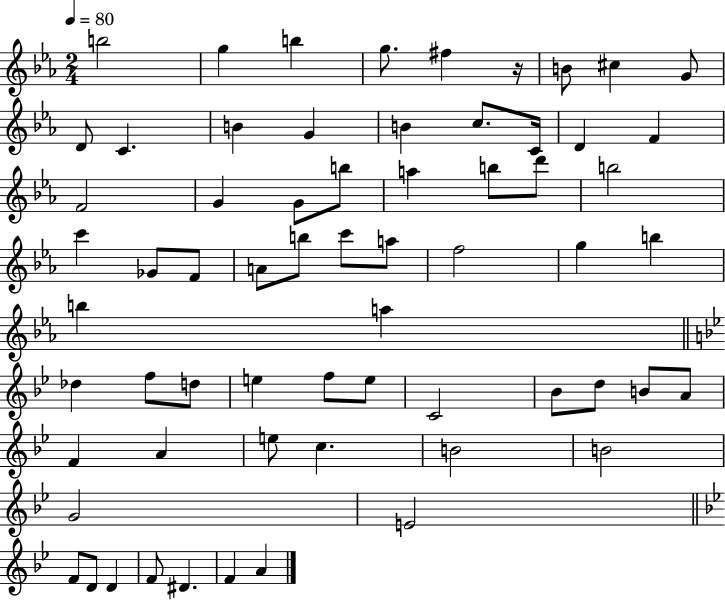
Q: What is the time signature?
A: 2/4